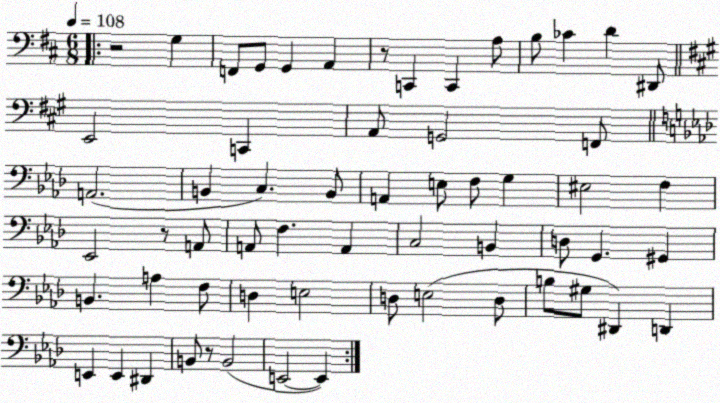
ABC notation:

X:1
T:
M:6/8
L:1/8
Q:1/4=108
K:D clef=bass
|: z4 G,2 | =F,, G,, G,,2 A,,2 | z =C,,2 =C,,2 A, | B, _C2 D2 ^D,, ||
K:A clef=bass
E,,4 =C,,2 | A,, =G,,4 =F,, ||
K:Ab clef=bass
(=A,,6 | =B,,2 C,3) =B,, | =A,,2 =E, F, G,2 | ^E,4 F,2 |
E,,4 z =A,, | =A,, F,3 =A,,2 | C,4 =B,,2 | =D, G,,3 ^G,,2 |
=B,,3 =A,2 F, | =D,2 =E,4 | =D, (=E,4 =D, | =B, ^G, ^D,,2) =D,,2 |
=E,,2 =E,,2 ^D,,2 | =B,, z (=B,,4 | =E,,4- =E,,2) :|